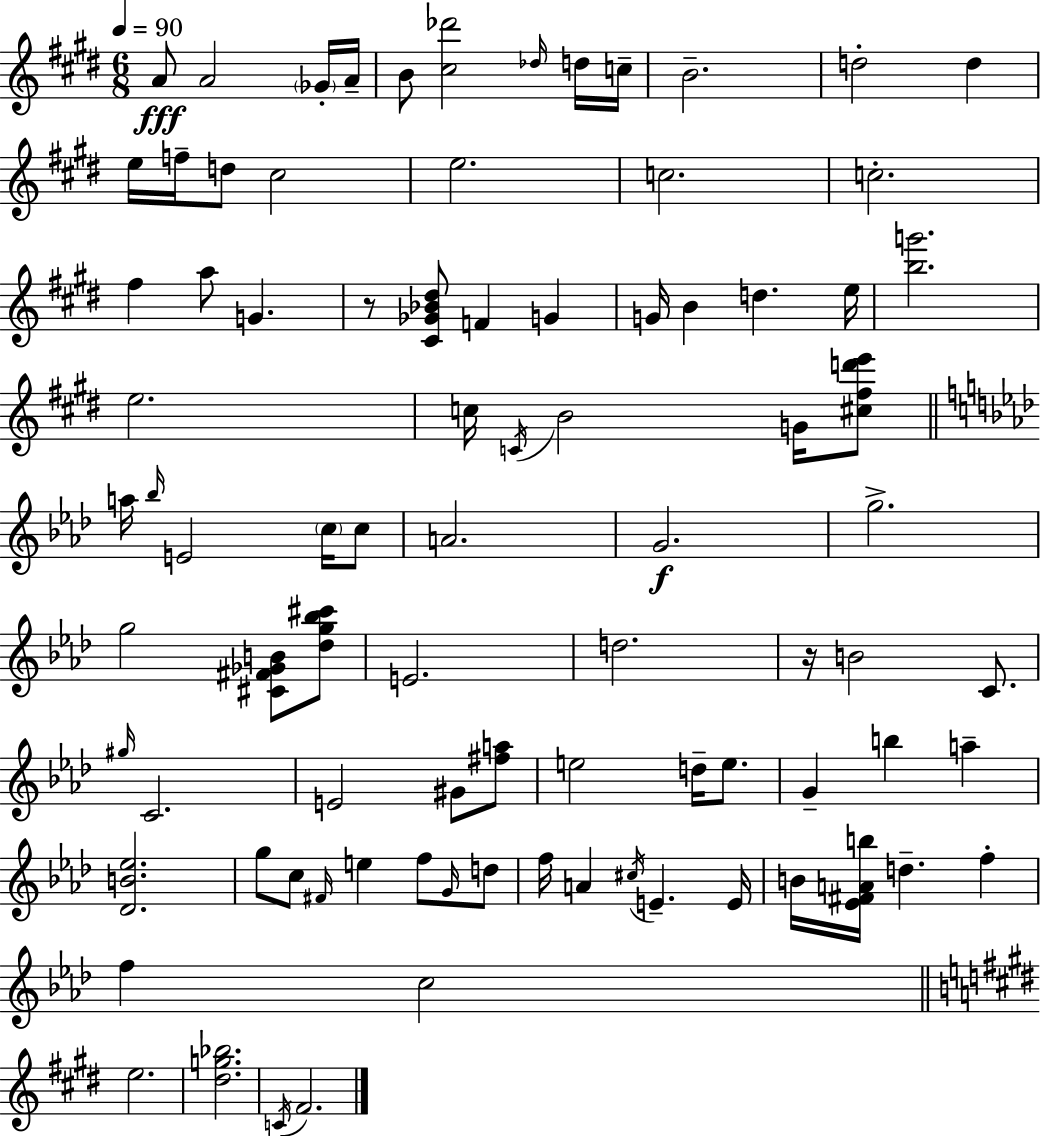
A4/e A4/h Gb4/s A4/s B4/e [C#5,Db6]/h {Db5/s} D5/s C5/s B4/h. D5/h D5/q E5/s F5/s D5/e C#5/h E5/h. C5/h. C5/h. F#5/q A5/e G4/q. R/e [C#4,Gb4,Bb4,D#5]/e F4/q G4/q G4/s B4/q D5/q. E5/s [B5,G6]/h. E5/h. C5/s {C4/s} B4/h G4/s [C#5,F#5,D6,E6]/e A5/s {Bb5/s} E4/h C5/s C5/e A4/h. G4/h. G5/h. G5/h [C#4,F#4,Gb4,B4]/e [Db5,G5,Bb5,C#6]/e E4/h. D5/h. R/s B4/h C4/e. {G#5/s} C4/h. E4/h G#4/e [F#5,A5]/e E5/h D5/s E5/e. G4/q B5/q A5/q [Db4,B4,Eb5]/h. G5/e C5/e {F#4/s} E5/q F5/e {G4/s} D5/e F5/s A4/q {C#5/s} E4/q. E4/s B4/s [Eb4,F#4,A4,B5]/s D5/q. F5/q F5/q C5/h E5/h. [D#5,G5,Bb5]/h. {C4/s} F#4/h.